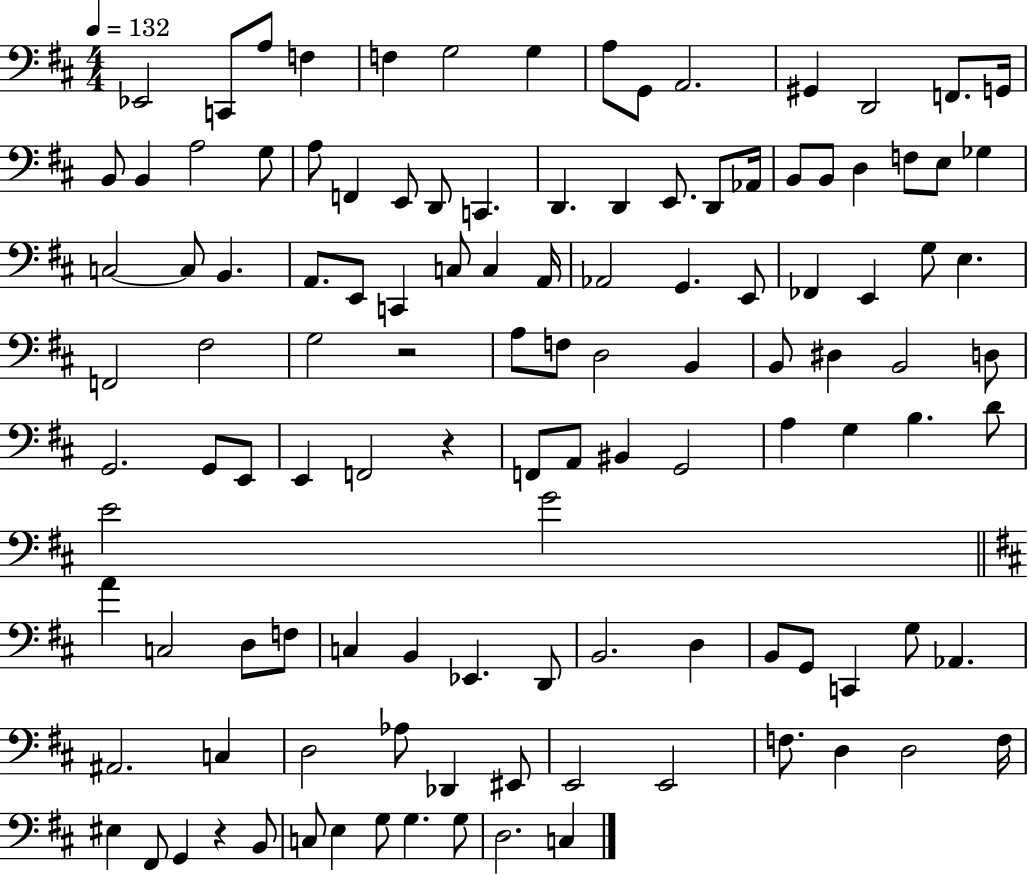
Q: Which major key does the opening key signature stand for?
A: D major